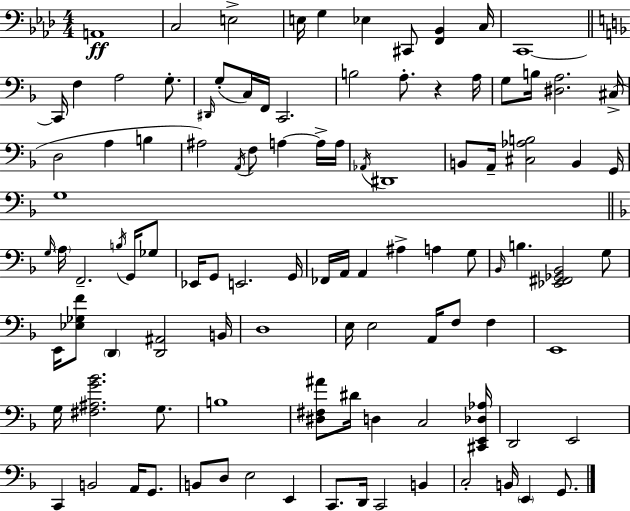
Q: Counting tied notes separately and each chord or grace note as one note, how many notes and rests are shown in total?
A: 103